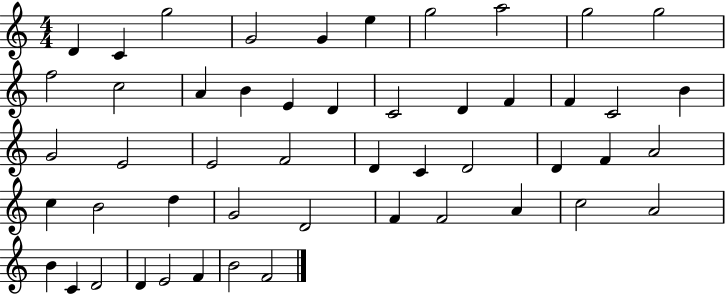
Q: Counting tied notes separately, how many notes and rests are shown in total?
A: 50